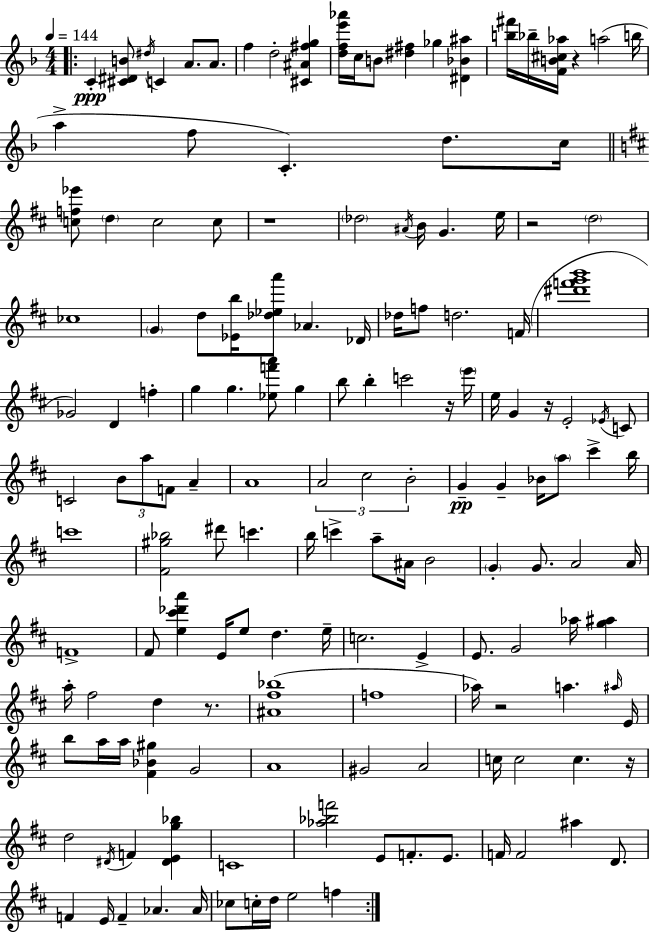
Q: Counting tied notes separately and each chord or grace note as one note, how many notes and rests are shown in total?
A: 155